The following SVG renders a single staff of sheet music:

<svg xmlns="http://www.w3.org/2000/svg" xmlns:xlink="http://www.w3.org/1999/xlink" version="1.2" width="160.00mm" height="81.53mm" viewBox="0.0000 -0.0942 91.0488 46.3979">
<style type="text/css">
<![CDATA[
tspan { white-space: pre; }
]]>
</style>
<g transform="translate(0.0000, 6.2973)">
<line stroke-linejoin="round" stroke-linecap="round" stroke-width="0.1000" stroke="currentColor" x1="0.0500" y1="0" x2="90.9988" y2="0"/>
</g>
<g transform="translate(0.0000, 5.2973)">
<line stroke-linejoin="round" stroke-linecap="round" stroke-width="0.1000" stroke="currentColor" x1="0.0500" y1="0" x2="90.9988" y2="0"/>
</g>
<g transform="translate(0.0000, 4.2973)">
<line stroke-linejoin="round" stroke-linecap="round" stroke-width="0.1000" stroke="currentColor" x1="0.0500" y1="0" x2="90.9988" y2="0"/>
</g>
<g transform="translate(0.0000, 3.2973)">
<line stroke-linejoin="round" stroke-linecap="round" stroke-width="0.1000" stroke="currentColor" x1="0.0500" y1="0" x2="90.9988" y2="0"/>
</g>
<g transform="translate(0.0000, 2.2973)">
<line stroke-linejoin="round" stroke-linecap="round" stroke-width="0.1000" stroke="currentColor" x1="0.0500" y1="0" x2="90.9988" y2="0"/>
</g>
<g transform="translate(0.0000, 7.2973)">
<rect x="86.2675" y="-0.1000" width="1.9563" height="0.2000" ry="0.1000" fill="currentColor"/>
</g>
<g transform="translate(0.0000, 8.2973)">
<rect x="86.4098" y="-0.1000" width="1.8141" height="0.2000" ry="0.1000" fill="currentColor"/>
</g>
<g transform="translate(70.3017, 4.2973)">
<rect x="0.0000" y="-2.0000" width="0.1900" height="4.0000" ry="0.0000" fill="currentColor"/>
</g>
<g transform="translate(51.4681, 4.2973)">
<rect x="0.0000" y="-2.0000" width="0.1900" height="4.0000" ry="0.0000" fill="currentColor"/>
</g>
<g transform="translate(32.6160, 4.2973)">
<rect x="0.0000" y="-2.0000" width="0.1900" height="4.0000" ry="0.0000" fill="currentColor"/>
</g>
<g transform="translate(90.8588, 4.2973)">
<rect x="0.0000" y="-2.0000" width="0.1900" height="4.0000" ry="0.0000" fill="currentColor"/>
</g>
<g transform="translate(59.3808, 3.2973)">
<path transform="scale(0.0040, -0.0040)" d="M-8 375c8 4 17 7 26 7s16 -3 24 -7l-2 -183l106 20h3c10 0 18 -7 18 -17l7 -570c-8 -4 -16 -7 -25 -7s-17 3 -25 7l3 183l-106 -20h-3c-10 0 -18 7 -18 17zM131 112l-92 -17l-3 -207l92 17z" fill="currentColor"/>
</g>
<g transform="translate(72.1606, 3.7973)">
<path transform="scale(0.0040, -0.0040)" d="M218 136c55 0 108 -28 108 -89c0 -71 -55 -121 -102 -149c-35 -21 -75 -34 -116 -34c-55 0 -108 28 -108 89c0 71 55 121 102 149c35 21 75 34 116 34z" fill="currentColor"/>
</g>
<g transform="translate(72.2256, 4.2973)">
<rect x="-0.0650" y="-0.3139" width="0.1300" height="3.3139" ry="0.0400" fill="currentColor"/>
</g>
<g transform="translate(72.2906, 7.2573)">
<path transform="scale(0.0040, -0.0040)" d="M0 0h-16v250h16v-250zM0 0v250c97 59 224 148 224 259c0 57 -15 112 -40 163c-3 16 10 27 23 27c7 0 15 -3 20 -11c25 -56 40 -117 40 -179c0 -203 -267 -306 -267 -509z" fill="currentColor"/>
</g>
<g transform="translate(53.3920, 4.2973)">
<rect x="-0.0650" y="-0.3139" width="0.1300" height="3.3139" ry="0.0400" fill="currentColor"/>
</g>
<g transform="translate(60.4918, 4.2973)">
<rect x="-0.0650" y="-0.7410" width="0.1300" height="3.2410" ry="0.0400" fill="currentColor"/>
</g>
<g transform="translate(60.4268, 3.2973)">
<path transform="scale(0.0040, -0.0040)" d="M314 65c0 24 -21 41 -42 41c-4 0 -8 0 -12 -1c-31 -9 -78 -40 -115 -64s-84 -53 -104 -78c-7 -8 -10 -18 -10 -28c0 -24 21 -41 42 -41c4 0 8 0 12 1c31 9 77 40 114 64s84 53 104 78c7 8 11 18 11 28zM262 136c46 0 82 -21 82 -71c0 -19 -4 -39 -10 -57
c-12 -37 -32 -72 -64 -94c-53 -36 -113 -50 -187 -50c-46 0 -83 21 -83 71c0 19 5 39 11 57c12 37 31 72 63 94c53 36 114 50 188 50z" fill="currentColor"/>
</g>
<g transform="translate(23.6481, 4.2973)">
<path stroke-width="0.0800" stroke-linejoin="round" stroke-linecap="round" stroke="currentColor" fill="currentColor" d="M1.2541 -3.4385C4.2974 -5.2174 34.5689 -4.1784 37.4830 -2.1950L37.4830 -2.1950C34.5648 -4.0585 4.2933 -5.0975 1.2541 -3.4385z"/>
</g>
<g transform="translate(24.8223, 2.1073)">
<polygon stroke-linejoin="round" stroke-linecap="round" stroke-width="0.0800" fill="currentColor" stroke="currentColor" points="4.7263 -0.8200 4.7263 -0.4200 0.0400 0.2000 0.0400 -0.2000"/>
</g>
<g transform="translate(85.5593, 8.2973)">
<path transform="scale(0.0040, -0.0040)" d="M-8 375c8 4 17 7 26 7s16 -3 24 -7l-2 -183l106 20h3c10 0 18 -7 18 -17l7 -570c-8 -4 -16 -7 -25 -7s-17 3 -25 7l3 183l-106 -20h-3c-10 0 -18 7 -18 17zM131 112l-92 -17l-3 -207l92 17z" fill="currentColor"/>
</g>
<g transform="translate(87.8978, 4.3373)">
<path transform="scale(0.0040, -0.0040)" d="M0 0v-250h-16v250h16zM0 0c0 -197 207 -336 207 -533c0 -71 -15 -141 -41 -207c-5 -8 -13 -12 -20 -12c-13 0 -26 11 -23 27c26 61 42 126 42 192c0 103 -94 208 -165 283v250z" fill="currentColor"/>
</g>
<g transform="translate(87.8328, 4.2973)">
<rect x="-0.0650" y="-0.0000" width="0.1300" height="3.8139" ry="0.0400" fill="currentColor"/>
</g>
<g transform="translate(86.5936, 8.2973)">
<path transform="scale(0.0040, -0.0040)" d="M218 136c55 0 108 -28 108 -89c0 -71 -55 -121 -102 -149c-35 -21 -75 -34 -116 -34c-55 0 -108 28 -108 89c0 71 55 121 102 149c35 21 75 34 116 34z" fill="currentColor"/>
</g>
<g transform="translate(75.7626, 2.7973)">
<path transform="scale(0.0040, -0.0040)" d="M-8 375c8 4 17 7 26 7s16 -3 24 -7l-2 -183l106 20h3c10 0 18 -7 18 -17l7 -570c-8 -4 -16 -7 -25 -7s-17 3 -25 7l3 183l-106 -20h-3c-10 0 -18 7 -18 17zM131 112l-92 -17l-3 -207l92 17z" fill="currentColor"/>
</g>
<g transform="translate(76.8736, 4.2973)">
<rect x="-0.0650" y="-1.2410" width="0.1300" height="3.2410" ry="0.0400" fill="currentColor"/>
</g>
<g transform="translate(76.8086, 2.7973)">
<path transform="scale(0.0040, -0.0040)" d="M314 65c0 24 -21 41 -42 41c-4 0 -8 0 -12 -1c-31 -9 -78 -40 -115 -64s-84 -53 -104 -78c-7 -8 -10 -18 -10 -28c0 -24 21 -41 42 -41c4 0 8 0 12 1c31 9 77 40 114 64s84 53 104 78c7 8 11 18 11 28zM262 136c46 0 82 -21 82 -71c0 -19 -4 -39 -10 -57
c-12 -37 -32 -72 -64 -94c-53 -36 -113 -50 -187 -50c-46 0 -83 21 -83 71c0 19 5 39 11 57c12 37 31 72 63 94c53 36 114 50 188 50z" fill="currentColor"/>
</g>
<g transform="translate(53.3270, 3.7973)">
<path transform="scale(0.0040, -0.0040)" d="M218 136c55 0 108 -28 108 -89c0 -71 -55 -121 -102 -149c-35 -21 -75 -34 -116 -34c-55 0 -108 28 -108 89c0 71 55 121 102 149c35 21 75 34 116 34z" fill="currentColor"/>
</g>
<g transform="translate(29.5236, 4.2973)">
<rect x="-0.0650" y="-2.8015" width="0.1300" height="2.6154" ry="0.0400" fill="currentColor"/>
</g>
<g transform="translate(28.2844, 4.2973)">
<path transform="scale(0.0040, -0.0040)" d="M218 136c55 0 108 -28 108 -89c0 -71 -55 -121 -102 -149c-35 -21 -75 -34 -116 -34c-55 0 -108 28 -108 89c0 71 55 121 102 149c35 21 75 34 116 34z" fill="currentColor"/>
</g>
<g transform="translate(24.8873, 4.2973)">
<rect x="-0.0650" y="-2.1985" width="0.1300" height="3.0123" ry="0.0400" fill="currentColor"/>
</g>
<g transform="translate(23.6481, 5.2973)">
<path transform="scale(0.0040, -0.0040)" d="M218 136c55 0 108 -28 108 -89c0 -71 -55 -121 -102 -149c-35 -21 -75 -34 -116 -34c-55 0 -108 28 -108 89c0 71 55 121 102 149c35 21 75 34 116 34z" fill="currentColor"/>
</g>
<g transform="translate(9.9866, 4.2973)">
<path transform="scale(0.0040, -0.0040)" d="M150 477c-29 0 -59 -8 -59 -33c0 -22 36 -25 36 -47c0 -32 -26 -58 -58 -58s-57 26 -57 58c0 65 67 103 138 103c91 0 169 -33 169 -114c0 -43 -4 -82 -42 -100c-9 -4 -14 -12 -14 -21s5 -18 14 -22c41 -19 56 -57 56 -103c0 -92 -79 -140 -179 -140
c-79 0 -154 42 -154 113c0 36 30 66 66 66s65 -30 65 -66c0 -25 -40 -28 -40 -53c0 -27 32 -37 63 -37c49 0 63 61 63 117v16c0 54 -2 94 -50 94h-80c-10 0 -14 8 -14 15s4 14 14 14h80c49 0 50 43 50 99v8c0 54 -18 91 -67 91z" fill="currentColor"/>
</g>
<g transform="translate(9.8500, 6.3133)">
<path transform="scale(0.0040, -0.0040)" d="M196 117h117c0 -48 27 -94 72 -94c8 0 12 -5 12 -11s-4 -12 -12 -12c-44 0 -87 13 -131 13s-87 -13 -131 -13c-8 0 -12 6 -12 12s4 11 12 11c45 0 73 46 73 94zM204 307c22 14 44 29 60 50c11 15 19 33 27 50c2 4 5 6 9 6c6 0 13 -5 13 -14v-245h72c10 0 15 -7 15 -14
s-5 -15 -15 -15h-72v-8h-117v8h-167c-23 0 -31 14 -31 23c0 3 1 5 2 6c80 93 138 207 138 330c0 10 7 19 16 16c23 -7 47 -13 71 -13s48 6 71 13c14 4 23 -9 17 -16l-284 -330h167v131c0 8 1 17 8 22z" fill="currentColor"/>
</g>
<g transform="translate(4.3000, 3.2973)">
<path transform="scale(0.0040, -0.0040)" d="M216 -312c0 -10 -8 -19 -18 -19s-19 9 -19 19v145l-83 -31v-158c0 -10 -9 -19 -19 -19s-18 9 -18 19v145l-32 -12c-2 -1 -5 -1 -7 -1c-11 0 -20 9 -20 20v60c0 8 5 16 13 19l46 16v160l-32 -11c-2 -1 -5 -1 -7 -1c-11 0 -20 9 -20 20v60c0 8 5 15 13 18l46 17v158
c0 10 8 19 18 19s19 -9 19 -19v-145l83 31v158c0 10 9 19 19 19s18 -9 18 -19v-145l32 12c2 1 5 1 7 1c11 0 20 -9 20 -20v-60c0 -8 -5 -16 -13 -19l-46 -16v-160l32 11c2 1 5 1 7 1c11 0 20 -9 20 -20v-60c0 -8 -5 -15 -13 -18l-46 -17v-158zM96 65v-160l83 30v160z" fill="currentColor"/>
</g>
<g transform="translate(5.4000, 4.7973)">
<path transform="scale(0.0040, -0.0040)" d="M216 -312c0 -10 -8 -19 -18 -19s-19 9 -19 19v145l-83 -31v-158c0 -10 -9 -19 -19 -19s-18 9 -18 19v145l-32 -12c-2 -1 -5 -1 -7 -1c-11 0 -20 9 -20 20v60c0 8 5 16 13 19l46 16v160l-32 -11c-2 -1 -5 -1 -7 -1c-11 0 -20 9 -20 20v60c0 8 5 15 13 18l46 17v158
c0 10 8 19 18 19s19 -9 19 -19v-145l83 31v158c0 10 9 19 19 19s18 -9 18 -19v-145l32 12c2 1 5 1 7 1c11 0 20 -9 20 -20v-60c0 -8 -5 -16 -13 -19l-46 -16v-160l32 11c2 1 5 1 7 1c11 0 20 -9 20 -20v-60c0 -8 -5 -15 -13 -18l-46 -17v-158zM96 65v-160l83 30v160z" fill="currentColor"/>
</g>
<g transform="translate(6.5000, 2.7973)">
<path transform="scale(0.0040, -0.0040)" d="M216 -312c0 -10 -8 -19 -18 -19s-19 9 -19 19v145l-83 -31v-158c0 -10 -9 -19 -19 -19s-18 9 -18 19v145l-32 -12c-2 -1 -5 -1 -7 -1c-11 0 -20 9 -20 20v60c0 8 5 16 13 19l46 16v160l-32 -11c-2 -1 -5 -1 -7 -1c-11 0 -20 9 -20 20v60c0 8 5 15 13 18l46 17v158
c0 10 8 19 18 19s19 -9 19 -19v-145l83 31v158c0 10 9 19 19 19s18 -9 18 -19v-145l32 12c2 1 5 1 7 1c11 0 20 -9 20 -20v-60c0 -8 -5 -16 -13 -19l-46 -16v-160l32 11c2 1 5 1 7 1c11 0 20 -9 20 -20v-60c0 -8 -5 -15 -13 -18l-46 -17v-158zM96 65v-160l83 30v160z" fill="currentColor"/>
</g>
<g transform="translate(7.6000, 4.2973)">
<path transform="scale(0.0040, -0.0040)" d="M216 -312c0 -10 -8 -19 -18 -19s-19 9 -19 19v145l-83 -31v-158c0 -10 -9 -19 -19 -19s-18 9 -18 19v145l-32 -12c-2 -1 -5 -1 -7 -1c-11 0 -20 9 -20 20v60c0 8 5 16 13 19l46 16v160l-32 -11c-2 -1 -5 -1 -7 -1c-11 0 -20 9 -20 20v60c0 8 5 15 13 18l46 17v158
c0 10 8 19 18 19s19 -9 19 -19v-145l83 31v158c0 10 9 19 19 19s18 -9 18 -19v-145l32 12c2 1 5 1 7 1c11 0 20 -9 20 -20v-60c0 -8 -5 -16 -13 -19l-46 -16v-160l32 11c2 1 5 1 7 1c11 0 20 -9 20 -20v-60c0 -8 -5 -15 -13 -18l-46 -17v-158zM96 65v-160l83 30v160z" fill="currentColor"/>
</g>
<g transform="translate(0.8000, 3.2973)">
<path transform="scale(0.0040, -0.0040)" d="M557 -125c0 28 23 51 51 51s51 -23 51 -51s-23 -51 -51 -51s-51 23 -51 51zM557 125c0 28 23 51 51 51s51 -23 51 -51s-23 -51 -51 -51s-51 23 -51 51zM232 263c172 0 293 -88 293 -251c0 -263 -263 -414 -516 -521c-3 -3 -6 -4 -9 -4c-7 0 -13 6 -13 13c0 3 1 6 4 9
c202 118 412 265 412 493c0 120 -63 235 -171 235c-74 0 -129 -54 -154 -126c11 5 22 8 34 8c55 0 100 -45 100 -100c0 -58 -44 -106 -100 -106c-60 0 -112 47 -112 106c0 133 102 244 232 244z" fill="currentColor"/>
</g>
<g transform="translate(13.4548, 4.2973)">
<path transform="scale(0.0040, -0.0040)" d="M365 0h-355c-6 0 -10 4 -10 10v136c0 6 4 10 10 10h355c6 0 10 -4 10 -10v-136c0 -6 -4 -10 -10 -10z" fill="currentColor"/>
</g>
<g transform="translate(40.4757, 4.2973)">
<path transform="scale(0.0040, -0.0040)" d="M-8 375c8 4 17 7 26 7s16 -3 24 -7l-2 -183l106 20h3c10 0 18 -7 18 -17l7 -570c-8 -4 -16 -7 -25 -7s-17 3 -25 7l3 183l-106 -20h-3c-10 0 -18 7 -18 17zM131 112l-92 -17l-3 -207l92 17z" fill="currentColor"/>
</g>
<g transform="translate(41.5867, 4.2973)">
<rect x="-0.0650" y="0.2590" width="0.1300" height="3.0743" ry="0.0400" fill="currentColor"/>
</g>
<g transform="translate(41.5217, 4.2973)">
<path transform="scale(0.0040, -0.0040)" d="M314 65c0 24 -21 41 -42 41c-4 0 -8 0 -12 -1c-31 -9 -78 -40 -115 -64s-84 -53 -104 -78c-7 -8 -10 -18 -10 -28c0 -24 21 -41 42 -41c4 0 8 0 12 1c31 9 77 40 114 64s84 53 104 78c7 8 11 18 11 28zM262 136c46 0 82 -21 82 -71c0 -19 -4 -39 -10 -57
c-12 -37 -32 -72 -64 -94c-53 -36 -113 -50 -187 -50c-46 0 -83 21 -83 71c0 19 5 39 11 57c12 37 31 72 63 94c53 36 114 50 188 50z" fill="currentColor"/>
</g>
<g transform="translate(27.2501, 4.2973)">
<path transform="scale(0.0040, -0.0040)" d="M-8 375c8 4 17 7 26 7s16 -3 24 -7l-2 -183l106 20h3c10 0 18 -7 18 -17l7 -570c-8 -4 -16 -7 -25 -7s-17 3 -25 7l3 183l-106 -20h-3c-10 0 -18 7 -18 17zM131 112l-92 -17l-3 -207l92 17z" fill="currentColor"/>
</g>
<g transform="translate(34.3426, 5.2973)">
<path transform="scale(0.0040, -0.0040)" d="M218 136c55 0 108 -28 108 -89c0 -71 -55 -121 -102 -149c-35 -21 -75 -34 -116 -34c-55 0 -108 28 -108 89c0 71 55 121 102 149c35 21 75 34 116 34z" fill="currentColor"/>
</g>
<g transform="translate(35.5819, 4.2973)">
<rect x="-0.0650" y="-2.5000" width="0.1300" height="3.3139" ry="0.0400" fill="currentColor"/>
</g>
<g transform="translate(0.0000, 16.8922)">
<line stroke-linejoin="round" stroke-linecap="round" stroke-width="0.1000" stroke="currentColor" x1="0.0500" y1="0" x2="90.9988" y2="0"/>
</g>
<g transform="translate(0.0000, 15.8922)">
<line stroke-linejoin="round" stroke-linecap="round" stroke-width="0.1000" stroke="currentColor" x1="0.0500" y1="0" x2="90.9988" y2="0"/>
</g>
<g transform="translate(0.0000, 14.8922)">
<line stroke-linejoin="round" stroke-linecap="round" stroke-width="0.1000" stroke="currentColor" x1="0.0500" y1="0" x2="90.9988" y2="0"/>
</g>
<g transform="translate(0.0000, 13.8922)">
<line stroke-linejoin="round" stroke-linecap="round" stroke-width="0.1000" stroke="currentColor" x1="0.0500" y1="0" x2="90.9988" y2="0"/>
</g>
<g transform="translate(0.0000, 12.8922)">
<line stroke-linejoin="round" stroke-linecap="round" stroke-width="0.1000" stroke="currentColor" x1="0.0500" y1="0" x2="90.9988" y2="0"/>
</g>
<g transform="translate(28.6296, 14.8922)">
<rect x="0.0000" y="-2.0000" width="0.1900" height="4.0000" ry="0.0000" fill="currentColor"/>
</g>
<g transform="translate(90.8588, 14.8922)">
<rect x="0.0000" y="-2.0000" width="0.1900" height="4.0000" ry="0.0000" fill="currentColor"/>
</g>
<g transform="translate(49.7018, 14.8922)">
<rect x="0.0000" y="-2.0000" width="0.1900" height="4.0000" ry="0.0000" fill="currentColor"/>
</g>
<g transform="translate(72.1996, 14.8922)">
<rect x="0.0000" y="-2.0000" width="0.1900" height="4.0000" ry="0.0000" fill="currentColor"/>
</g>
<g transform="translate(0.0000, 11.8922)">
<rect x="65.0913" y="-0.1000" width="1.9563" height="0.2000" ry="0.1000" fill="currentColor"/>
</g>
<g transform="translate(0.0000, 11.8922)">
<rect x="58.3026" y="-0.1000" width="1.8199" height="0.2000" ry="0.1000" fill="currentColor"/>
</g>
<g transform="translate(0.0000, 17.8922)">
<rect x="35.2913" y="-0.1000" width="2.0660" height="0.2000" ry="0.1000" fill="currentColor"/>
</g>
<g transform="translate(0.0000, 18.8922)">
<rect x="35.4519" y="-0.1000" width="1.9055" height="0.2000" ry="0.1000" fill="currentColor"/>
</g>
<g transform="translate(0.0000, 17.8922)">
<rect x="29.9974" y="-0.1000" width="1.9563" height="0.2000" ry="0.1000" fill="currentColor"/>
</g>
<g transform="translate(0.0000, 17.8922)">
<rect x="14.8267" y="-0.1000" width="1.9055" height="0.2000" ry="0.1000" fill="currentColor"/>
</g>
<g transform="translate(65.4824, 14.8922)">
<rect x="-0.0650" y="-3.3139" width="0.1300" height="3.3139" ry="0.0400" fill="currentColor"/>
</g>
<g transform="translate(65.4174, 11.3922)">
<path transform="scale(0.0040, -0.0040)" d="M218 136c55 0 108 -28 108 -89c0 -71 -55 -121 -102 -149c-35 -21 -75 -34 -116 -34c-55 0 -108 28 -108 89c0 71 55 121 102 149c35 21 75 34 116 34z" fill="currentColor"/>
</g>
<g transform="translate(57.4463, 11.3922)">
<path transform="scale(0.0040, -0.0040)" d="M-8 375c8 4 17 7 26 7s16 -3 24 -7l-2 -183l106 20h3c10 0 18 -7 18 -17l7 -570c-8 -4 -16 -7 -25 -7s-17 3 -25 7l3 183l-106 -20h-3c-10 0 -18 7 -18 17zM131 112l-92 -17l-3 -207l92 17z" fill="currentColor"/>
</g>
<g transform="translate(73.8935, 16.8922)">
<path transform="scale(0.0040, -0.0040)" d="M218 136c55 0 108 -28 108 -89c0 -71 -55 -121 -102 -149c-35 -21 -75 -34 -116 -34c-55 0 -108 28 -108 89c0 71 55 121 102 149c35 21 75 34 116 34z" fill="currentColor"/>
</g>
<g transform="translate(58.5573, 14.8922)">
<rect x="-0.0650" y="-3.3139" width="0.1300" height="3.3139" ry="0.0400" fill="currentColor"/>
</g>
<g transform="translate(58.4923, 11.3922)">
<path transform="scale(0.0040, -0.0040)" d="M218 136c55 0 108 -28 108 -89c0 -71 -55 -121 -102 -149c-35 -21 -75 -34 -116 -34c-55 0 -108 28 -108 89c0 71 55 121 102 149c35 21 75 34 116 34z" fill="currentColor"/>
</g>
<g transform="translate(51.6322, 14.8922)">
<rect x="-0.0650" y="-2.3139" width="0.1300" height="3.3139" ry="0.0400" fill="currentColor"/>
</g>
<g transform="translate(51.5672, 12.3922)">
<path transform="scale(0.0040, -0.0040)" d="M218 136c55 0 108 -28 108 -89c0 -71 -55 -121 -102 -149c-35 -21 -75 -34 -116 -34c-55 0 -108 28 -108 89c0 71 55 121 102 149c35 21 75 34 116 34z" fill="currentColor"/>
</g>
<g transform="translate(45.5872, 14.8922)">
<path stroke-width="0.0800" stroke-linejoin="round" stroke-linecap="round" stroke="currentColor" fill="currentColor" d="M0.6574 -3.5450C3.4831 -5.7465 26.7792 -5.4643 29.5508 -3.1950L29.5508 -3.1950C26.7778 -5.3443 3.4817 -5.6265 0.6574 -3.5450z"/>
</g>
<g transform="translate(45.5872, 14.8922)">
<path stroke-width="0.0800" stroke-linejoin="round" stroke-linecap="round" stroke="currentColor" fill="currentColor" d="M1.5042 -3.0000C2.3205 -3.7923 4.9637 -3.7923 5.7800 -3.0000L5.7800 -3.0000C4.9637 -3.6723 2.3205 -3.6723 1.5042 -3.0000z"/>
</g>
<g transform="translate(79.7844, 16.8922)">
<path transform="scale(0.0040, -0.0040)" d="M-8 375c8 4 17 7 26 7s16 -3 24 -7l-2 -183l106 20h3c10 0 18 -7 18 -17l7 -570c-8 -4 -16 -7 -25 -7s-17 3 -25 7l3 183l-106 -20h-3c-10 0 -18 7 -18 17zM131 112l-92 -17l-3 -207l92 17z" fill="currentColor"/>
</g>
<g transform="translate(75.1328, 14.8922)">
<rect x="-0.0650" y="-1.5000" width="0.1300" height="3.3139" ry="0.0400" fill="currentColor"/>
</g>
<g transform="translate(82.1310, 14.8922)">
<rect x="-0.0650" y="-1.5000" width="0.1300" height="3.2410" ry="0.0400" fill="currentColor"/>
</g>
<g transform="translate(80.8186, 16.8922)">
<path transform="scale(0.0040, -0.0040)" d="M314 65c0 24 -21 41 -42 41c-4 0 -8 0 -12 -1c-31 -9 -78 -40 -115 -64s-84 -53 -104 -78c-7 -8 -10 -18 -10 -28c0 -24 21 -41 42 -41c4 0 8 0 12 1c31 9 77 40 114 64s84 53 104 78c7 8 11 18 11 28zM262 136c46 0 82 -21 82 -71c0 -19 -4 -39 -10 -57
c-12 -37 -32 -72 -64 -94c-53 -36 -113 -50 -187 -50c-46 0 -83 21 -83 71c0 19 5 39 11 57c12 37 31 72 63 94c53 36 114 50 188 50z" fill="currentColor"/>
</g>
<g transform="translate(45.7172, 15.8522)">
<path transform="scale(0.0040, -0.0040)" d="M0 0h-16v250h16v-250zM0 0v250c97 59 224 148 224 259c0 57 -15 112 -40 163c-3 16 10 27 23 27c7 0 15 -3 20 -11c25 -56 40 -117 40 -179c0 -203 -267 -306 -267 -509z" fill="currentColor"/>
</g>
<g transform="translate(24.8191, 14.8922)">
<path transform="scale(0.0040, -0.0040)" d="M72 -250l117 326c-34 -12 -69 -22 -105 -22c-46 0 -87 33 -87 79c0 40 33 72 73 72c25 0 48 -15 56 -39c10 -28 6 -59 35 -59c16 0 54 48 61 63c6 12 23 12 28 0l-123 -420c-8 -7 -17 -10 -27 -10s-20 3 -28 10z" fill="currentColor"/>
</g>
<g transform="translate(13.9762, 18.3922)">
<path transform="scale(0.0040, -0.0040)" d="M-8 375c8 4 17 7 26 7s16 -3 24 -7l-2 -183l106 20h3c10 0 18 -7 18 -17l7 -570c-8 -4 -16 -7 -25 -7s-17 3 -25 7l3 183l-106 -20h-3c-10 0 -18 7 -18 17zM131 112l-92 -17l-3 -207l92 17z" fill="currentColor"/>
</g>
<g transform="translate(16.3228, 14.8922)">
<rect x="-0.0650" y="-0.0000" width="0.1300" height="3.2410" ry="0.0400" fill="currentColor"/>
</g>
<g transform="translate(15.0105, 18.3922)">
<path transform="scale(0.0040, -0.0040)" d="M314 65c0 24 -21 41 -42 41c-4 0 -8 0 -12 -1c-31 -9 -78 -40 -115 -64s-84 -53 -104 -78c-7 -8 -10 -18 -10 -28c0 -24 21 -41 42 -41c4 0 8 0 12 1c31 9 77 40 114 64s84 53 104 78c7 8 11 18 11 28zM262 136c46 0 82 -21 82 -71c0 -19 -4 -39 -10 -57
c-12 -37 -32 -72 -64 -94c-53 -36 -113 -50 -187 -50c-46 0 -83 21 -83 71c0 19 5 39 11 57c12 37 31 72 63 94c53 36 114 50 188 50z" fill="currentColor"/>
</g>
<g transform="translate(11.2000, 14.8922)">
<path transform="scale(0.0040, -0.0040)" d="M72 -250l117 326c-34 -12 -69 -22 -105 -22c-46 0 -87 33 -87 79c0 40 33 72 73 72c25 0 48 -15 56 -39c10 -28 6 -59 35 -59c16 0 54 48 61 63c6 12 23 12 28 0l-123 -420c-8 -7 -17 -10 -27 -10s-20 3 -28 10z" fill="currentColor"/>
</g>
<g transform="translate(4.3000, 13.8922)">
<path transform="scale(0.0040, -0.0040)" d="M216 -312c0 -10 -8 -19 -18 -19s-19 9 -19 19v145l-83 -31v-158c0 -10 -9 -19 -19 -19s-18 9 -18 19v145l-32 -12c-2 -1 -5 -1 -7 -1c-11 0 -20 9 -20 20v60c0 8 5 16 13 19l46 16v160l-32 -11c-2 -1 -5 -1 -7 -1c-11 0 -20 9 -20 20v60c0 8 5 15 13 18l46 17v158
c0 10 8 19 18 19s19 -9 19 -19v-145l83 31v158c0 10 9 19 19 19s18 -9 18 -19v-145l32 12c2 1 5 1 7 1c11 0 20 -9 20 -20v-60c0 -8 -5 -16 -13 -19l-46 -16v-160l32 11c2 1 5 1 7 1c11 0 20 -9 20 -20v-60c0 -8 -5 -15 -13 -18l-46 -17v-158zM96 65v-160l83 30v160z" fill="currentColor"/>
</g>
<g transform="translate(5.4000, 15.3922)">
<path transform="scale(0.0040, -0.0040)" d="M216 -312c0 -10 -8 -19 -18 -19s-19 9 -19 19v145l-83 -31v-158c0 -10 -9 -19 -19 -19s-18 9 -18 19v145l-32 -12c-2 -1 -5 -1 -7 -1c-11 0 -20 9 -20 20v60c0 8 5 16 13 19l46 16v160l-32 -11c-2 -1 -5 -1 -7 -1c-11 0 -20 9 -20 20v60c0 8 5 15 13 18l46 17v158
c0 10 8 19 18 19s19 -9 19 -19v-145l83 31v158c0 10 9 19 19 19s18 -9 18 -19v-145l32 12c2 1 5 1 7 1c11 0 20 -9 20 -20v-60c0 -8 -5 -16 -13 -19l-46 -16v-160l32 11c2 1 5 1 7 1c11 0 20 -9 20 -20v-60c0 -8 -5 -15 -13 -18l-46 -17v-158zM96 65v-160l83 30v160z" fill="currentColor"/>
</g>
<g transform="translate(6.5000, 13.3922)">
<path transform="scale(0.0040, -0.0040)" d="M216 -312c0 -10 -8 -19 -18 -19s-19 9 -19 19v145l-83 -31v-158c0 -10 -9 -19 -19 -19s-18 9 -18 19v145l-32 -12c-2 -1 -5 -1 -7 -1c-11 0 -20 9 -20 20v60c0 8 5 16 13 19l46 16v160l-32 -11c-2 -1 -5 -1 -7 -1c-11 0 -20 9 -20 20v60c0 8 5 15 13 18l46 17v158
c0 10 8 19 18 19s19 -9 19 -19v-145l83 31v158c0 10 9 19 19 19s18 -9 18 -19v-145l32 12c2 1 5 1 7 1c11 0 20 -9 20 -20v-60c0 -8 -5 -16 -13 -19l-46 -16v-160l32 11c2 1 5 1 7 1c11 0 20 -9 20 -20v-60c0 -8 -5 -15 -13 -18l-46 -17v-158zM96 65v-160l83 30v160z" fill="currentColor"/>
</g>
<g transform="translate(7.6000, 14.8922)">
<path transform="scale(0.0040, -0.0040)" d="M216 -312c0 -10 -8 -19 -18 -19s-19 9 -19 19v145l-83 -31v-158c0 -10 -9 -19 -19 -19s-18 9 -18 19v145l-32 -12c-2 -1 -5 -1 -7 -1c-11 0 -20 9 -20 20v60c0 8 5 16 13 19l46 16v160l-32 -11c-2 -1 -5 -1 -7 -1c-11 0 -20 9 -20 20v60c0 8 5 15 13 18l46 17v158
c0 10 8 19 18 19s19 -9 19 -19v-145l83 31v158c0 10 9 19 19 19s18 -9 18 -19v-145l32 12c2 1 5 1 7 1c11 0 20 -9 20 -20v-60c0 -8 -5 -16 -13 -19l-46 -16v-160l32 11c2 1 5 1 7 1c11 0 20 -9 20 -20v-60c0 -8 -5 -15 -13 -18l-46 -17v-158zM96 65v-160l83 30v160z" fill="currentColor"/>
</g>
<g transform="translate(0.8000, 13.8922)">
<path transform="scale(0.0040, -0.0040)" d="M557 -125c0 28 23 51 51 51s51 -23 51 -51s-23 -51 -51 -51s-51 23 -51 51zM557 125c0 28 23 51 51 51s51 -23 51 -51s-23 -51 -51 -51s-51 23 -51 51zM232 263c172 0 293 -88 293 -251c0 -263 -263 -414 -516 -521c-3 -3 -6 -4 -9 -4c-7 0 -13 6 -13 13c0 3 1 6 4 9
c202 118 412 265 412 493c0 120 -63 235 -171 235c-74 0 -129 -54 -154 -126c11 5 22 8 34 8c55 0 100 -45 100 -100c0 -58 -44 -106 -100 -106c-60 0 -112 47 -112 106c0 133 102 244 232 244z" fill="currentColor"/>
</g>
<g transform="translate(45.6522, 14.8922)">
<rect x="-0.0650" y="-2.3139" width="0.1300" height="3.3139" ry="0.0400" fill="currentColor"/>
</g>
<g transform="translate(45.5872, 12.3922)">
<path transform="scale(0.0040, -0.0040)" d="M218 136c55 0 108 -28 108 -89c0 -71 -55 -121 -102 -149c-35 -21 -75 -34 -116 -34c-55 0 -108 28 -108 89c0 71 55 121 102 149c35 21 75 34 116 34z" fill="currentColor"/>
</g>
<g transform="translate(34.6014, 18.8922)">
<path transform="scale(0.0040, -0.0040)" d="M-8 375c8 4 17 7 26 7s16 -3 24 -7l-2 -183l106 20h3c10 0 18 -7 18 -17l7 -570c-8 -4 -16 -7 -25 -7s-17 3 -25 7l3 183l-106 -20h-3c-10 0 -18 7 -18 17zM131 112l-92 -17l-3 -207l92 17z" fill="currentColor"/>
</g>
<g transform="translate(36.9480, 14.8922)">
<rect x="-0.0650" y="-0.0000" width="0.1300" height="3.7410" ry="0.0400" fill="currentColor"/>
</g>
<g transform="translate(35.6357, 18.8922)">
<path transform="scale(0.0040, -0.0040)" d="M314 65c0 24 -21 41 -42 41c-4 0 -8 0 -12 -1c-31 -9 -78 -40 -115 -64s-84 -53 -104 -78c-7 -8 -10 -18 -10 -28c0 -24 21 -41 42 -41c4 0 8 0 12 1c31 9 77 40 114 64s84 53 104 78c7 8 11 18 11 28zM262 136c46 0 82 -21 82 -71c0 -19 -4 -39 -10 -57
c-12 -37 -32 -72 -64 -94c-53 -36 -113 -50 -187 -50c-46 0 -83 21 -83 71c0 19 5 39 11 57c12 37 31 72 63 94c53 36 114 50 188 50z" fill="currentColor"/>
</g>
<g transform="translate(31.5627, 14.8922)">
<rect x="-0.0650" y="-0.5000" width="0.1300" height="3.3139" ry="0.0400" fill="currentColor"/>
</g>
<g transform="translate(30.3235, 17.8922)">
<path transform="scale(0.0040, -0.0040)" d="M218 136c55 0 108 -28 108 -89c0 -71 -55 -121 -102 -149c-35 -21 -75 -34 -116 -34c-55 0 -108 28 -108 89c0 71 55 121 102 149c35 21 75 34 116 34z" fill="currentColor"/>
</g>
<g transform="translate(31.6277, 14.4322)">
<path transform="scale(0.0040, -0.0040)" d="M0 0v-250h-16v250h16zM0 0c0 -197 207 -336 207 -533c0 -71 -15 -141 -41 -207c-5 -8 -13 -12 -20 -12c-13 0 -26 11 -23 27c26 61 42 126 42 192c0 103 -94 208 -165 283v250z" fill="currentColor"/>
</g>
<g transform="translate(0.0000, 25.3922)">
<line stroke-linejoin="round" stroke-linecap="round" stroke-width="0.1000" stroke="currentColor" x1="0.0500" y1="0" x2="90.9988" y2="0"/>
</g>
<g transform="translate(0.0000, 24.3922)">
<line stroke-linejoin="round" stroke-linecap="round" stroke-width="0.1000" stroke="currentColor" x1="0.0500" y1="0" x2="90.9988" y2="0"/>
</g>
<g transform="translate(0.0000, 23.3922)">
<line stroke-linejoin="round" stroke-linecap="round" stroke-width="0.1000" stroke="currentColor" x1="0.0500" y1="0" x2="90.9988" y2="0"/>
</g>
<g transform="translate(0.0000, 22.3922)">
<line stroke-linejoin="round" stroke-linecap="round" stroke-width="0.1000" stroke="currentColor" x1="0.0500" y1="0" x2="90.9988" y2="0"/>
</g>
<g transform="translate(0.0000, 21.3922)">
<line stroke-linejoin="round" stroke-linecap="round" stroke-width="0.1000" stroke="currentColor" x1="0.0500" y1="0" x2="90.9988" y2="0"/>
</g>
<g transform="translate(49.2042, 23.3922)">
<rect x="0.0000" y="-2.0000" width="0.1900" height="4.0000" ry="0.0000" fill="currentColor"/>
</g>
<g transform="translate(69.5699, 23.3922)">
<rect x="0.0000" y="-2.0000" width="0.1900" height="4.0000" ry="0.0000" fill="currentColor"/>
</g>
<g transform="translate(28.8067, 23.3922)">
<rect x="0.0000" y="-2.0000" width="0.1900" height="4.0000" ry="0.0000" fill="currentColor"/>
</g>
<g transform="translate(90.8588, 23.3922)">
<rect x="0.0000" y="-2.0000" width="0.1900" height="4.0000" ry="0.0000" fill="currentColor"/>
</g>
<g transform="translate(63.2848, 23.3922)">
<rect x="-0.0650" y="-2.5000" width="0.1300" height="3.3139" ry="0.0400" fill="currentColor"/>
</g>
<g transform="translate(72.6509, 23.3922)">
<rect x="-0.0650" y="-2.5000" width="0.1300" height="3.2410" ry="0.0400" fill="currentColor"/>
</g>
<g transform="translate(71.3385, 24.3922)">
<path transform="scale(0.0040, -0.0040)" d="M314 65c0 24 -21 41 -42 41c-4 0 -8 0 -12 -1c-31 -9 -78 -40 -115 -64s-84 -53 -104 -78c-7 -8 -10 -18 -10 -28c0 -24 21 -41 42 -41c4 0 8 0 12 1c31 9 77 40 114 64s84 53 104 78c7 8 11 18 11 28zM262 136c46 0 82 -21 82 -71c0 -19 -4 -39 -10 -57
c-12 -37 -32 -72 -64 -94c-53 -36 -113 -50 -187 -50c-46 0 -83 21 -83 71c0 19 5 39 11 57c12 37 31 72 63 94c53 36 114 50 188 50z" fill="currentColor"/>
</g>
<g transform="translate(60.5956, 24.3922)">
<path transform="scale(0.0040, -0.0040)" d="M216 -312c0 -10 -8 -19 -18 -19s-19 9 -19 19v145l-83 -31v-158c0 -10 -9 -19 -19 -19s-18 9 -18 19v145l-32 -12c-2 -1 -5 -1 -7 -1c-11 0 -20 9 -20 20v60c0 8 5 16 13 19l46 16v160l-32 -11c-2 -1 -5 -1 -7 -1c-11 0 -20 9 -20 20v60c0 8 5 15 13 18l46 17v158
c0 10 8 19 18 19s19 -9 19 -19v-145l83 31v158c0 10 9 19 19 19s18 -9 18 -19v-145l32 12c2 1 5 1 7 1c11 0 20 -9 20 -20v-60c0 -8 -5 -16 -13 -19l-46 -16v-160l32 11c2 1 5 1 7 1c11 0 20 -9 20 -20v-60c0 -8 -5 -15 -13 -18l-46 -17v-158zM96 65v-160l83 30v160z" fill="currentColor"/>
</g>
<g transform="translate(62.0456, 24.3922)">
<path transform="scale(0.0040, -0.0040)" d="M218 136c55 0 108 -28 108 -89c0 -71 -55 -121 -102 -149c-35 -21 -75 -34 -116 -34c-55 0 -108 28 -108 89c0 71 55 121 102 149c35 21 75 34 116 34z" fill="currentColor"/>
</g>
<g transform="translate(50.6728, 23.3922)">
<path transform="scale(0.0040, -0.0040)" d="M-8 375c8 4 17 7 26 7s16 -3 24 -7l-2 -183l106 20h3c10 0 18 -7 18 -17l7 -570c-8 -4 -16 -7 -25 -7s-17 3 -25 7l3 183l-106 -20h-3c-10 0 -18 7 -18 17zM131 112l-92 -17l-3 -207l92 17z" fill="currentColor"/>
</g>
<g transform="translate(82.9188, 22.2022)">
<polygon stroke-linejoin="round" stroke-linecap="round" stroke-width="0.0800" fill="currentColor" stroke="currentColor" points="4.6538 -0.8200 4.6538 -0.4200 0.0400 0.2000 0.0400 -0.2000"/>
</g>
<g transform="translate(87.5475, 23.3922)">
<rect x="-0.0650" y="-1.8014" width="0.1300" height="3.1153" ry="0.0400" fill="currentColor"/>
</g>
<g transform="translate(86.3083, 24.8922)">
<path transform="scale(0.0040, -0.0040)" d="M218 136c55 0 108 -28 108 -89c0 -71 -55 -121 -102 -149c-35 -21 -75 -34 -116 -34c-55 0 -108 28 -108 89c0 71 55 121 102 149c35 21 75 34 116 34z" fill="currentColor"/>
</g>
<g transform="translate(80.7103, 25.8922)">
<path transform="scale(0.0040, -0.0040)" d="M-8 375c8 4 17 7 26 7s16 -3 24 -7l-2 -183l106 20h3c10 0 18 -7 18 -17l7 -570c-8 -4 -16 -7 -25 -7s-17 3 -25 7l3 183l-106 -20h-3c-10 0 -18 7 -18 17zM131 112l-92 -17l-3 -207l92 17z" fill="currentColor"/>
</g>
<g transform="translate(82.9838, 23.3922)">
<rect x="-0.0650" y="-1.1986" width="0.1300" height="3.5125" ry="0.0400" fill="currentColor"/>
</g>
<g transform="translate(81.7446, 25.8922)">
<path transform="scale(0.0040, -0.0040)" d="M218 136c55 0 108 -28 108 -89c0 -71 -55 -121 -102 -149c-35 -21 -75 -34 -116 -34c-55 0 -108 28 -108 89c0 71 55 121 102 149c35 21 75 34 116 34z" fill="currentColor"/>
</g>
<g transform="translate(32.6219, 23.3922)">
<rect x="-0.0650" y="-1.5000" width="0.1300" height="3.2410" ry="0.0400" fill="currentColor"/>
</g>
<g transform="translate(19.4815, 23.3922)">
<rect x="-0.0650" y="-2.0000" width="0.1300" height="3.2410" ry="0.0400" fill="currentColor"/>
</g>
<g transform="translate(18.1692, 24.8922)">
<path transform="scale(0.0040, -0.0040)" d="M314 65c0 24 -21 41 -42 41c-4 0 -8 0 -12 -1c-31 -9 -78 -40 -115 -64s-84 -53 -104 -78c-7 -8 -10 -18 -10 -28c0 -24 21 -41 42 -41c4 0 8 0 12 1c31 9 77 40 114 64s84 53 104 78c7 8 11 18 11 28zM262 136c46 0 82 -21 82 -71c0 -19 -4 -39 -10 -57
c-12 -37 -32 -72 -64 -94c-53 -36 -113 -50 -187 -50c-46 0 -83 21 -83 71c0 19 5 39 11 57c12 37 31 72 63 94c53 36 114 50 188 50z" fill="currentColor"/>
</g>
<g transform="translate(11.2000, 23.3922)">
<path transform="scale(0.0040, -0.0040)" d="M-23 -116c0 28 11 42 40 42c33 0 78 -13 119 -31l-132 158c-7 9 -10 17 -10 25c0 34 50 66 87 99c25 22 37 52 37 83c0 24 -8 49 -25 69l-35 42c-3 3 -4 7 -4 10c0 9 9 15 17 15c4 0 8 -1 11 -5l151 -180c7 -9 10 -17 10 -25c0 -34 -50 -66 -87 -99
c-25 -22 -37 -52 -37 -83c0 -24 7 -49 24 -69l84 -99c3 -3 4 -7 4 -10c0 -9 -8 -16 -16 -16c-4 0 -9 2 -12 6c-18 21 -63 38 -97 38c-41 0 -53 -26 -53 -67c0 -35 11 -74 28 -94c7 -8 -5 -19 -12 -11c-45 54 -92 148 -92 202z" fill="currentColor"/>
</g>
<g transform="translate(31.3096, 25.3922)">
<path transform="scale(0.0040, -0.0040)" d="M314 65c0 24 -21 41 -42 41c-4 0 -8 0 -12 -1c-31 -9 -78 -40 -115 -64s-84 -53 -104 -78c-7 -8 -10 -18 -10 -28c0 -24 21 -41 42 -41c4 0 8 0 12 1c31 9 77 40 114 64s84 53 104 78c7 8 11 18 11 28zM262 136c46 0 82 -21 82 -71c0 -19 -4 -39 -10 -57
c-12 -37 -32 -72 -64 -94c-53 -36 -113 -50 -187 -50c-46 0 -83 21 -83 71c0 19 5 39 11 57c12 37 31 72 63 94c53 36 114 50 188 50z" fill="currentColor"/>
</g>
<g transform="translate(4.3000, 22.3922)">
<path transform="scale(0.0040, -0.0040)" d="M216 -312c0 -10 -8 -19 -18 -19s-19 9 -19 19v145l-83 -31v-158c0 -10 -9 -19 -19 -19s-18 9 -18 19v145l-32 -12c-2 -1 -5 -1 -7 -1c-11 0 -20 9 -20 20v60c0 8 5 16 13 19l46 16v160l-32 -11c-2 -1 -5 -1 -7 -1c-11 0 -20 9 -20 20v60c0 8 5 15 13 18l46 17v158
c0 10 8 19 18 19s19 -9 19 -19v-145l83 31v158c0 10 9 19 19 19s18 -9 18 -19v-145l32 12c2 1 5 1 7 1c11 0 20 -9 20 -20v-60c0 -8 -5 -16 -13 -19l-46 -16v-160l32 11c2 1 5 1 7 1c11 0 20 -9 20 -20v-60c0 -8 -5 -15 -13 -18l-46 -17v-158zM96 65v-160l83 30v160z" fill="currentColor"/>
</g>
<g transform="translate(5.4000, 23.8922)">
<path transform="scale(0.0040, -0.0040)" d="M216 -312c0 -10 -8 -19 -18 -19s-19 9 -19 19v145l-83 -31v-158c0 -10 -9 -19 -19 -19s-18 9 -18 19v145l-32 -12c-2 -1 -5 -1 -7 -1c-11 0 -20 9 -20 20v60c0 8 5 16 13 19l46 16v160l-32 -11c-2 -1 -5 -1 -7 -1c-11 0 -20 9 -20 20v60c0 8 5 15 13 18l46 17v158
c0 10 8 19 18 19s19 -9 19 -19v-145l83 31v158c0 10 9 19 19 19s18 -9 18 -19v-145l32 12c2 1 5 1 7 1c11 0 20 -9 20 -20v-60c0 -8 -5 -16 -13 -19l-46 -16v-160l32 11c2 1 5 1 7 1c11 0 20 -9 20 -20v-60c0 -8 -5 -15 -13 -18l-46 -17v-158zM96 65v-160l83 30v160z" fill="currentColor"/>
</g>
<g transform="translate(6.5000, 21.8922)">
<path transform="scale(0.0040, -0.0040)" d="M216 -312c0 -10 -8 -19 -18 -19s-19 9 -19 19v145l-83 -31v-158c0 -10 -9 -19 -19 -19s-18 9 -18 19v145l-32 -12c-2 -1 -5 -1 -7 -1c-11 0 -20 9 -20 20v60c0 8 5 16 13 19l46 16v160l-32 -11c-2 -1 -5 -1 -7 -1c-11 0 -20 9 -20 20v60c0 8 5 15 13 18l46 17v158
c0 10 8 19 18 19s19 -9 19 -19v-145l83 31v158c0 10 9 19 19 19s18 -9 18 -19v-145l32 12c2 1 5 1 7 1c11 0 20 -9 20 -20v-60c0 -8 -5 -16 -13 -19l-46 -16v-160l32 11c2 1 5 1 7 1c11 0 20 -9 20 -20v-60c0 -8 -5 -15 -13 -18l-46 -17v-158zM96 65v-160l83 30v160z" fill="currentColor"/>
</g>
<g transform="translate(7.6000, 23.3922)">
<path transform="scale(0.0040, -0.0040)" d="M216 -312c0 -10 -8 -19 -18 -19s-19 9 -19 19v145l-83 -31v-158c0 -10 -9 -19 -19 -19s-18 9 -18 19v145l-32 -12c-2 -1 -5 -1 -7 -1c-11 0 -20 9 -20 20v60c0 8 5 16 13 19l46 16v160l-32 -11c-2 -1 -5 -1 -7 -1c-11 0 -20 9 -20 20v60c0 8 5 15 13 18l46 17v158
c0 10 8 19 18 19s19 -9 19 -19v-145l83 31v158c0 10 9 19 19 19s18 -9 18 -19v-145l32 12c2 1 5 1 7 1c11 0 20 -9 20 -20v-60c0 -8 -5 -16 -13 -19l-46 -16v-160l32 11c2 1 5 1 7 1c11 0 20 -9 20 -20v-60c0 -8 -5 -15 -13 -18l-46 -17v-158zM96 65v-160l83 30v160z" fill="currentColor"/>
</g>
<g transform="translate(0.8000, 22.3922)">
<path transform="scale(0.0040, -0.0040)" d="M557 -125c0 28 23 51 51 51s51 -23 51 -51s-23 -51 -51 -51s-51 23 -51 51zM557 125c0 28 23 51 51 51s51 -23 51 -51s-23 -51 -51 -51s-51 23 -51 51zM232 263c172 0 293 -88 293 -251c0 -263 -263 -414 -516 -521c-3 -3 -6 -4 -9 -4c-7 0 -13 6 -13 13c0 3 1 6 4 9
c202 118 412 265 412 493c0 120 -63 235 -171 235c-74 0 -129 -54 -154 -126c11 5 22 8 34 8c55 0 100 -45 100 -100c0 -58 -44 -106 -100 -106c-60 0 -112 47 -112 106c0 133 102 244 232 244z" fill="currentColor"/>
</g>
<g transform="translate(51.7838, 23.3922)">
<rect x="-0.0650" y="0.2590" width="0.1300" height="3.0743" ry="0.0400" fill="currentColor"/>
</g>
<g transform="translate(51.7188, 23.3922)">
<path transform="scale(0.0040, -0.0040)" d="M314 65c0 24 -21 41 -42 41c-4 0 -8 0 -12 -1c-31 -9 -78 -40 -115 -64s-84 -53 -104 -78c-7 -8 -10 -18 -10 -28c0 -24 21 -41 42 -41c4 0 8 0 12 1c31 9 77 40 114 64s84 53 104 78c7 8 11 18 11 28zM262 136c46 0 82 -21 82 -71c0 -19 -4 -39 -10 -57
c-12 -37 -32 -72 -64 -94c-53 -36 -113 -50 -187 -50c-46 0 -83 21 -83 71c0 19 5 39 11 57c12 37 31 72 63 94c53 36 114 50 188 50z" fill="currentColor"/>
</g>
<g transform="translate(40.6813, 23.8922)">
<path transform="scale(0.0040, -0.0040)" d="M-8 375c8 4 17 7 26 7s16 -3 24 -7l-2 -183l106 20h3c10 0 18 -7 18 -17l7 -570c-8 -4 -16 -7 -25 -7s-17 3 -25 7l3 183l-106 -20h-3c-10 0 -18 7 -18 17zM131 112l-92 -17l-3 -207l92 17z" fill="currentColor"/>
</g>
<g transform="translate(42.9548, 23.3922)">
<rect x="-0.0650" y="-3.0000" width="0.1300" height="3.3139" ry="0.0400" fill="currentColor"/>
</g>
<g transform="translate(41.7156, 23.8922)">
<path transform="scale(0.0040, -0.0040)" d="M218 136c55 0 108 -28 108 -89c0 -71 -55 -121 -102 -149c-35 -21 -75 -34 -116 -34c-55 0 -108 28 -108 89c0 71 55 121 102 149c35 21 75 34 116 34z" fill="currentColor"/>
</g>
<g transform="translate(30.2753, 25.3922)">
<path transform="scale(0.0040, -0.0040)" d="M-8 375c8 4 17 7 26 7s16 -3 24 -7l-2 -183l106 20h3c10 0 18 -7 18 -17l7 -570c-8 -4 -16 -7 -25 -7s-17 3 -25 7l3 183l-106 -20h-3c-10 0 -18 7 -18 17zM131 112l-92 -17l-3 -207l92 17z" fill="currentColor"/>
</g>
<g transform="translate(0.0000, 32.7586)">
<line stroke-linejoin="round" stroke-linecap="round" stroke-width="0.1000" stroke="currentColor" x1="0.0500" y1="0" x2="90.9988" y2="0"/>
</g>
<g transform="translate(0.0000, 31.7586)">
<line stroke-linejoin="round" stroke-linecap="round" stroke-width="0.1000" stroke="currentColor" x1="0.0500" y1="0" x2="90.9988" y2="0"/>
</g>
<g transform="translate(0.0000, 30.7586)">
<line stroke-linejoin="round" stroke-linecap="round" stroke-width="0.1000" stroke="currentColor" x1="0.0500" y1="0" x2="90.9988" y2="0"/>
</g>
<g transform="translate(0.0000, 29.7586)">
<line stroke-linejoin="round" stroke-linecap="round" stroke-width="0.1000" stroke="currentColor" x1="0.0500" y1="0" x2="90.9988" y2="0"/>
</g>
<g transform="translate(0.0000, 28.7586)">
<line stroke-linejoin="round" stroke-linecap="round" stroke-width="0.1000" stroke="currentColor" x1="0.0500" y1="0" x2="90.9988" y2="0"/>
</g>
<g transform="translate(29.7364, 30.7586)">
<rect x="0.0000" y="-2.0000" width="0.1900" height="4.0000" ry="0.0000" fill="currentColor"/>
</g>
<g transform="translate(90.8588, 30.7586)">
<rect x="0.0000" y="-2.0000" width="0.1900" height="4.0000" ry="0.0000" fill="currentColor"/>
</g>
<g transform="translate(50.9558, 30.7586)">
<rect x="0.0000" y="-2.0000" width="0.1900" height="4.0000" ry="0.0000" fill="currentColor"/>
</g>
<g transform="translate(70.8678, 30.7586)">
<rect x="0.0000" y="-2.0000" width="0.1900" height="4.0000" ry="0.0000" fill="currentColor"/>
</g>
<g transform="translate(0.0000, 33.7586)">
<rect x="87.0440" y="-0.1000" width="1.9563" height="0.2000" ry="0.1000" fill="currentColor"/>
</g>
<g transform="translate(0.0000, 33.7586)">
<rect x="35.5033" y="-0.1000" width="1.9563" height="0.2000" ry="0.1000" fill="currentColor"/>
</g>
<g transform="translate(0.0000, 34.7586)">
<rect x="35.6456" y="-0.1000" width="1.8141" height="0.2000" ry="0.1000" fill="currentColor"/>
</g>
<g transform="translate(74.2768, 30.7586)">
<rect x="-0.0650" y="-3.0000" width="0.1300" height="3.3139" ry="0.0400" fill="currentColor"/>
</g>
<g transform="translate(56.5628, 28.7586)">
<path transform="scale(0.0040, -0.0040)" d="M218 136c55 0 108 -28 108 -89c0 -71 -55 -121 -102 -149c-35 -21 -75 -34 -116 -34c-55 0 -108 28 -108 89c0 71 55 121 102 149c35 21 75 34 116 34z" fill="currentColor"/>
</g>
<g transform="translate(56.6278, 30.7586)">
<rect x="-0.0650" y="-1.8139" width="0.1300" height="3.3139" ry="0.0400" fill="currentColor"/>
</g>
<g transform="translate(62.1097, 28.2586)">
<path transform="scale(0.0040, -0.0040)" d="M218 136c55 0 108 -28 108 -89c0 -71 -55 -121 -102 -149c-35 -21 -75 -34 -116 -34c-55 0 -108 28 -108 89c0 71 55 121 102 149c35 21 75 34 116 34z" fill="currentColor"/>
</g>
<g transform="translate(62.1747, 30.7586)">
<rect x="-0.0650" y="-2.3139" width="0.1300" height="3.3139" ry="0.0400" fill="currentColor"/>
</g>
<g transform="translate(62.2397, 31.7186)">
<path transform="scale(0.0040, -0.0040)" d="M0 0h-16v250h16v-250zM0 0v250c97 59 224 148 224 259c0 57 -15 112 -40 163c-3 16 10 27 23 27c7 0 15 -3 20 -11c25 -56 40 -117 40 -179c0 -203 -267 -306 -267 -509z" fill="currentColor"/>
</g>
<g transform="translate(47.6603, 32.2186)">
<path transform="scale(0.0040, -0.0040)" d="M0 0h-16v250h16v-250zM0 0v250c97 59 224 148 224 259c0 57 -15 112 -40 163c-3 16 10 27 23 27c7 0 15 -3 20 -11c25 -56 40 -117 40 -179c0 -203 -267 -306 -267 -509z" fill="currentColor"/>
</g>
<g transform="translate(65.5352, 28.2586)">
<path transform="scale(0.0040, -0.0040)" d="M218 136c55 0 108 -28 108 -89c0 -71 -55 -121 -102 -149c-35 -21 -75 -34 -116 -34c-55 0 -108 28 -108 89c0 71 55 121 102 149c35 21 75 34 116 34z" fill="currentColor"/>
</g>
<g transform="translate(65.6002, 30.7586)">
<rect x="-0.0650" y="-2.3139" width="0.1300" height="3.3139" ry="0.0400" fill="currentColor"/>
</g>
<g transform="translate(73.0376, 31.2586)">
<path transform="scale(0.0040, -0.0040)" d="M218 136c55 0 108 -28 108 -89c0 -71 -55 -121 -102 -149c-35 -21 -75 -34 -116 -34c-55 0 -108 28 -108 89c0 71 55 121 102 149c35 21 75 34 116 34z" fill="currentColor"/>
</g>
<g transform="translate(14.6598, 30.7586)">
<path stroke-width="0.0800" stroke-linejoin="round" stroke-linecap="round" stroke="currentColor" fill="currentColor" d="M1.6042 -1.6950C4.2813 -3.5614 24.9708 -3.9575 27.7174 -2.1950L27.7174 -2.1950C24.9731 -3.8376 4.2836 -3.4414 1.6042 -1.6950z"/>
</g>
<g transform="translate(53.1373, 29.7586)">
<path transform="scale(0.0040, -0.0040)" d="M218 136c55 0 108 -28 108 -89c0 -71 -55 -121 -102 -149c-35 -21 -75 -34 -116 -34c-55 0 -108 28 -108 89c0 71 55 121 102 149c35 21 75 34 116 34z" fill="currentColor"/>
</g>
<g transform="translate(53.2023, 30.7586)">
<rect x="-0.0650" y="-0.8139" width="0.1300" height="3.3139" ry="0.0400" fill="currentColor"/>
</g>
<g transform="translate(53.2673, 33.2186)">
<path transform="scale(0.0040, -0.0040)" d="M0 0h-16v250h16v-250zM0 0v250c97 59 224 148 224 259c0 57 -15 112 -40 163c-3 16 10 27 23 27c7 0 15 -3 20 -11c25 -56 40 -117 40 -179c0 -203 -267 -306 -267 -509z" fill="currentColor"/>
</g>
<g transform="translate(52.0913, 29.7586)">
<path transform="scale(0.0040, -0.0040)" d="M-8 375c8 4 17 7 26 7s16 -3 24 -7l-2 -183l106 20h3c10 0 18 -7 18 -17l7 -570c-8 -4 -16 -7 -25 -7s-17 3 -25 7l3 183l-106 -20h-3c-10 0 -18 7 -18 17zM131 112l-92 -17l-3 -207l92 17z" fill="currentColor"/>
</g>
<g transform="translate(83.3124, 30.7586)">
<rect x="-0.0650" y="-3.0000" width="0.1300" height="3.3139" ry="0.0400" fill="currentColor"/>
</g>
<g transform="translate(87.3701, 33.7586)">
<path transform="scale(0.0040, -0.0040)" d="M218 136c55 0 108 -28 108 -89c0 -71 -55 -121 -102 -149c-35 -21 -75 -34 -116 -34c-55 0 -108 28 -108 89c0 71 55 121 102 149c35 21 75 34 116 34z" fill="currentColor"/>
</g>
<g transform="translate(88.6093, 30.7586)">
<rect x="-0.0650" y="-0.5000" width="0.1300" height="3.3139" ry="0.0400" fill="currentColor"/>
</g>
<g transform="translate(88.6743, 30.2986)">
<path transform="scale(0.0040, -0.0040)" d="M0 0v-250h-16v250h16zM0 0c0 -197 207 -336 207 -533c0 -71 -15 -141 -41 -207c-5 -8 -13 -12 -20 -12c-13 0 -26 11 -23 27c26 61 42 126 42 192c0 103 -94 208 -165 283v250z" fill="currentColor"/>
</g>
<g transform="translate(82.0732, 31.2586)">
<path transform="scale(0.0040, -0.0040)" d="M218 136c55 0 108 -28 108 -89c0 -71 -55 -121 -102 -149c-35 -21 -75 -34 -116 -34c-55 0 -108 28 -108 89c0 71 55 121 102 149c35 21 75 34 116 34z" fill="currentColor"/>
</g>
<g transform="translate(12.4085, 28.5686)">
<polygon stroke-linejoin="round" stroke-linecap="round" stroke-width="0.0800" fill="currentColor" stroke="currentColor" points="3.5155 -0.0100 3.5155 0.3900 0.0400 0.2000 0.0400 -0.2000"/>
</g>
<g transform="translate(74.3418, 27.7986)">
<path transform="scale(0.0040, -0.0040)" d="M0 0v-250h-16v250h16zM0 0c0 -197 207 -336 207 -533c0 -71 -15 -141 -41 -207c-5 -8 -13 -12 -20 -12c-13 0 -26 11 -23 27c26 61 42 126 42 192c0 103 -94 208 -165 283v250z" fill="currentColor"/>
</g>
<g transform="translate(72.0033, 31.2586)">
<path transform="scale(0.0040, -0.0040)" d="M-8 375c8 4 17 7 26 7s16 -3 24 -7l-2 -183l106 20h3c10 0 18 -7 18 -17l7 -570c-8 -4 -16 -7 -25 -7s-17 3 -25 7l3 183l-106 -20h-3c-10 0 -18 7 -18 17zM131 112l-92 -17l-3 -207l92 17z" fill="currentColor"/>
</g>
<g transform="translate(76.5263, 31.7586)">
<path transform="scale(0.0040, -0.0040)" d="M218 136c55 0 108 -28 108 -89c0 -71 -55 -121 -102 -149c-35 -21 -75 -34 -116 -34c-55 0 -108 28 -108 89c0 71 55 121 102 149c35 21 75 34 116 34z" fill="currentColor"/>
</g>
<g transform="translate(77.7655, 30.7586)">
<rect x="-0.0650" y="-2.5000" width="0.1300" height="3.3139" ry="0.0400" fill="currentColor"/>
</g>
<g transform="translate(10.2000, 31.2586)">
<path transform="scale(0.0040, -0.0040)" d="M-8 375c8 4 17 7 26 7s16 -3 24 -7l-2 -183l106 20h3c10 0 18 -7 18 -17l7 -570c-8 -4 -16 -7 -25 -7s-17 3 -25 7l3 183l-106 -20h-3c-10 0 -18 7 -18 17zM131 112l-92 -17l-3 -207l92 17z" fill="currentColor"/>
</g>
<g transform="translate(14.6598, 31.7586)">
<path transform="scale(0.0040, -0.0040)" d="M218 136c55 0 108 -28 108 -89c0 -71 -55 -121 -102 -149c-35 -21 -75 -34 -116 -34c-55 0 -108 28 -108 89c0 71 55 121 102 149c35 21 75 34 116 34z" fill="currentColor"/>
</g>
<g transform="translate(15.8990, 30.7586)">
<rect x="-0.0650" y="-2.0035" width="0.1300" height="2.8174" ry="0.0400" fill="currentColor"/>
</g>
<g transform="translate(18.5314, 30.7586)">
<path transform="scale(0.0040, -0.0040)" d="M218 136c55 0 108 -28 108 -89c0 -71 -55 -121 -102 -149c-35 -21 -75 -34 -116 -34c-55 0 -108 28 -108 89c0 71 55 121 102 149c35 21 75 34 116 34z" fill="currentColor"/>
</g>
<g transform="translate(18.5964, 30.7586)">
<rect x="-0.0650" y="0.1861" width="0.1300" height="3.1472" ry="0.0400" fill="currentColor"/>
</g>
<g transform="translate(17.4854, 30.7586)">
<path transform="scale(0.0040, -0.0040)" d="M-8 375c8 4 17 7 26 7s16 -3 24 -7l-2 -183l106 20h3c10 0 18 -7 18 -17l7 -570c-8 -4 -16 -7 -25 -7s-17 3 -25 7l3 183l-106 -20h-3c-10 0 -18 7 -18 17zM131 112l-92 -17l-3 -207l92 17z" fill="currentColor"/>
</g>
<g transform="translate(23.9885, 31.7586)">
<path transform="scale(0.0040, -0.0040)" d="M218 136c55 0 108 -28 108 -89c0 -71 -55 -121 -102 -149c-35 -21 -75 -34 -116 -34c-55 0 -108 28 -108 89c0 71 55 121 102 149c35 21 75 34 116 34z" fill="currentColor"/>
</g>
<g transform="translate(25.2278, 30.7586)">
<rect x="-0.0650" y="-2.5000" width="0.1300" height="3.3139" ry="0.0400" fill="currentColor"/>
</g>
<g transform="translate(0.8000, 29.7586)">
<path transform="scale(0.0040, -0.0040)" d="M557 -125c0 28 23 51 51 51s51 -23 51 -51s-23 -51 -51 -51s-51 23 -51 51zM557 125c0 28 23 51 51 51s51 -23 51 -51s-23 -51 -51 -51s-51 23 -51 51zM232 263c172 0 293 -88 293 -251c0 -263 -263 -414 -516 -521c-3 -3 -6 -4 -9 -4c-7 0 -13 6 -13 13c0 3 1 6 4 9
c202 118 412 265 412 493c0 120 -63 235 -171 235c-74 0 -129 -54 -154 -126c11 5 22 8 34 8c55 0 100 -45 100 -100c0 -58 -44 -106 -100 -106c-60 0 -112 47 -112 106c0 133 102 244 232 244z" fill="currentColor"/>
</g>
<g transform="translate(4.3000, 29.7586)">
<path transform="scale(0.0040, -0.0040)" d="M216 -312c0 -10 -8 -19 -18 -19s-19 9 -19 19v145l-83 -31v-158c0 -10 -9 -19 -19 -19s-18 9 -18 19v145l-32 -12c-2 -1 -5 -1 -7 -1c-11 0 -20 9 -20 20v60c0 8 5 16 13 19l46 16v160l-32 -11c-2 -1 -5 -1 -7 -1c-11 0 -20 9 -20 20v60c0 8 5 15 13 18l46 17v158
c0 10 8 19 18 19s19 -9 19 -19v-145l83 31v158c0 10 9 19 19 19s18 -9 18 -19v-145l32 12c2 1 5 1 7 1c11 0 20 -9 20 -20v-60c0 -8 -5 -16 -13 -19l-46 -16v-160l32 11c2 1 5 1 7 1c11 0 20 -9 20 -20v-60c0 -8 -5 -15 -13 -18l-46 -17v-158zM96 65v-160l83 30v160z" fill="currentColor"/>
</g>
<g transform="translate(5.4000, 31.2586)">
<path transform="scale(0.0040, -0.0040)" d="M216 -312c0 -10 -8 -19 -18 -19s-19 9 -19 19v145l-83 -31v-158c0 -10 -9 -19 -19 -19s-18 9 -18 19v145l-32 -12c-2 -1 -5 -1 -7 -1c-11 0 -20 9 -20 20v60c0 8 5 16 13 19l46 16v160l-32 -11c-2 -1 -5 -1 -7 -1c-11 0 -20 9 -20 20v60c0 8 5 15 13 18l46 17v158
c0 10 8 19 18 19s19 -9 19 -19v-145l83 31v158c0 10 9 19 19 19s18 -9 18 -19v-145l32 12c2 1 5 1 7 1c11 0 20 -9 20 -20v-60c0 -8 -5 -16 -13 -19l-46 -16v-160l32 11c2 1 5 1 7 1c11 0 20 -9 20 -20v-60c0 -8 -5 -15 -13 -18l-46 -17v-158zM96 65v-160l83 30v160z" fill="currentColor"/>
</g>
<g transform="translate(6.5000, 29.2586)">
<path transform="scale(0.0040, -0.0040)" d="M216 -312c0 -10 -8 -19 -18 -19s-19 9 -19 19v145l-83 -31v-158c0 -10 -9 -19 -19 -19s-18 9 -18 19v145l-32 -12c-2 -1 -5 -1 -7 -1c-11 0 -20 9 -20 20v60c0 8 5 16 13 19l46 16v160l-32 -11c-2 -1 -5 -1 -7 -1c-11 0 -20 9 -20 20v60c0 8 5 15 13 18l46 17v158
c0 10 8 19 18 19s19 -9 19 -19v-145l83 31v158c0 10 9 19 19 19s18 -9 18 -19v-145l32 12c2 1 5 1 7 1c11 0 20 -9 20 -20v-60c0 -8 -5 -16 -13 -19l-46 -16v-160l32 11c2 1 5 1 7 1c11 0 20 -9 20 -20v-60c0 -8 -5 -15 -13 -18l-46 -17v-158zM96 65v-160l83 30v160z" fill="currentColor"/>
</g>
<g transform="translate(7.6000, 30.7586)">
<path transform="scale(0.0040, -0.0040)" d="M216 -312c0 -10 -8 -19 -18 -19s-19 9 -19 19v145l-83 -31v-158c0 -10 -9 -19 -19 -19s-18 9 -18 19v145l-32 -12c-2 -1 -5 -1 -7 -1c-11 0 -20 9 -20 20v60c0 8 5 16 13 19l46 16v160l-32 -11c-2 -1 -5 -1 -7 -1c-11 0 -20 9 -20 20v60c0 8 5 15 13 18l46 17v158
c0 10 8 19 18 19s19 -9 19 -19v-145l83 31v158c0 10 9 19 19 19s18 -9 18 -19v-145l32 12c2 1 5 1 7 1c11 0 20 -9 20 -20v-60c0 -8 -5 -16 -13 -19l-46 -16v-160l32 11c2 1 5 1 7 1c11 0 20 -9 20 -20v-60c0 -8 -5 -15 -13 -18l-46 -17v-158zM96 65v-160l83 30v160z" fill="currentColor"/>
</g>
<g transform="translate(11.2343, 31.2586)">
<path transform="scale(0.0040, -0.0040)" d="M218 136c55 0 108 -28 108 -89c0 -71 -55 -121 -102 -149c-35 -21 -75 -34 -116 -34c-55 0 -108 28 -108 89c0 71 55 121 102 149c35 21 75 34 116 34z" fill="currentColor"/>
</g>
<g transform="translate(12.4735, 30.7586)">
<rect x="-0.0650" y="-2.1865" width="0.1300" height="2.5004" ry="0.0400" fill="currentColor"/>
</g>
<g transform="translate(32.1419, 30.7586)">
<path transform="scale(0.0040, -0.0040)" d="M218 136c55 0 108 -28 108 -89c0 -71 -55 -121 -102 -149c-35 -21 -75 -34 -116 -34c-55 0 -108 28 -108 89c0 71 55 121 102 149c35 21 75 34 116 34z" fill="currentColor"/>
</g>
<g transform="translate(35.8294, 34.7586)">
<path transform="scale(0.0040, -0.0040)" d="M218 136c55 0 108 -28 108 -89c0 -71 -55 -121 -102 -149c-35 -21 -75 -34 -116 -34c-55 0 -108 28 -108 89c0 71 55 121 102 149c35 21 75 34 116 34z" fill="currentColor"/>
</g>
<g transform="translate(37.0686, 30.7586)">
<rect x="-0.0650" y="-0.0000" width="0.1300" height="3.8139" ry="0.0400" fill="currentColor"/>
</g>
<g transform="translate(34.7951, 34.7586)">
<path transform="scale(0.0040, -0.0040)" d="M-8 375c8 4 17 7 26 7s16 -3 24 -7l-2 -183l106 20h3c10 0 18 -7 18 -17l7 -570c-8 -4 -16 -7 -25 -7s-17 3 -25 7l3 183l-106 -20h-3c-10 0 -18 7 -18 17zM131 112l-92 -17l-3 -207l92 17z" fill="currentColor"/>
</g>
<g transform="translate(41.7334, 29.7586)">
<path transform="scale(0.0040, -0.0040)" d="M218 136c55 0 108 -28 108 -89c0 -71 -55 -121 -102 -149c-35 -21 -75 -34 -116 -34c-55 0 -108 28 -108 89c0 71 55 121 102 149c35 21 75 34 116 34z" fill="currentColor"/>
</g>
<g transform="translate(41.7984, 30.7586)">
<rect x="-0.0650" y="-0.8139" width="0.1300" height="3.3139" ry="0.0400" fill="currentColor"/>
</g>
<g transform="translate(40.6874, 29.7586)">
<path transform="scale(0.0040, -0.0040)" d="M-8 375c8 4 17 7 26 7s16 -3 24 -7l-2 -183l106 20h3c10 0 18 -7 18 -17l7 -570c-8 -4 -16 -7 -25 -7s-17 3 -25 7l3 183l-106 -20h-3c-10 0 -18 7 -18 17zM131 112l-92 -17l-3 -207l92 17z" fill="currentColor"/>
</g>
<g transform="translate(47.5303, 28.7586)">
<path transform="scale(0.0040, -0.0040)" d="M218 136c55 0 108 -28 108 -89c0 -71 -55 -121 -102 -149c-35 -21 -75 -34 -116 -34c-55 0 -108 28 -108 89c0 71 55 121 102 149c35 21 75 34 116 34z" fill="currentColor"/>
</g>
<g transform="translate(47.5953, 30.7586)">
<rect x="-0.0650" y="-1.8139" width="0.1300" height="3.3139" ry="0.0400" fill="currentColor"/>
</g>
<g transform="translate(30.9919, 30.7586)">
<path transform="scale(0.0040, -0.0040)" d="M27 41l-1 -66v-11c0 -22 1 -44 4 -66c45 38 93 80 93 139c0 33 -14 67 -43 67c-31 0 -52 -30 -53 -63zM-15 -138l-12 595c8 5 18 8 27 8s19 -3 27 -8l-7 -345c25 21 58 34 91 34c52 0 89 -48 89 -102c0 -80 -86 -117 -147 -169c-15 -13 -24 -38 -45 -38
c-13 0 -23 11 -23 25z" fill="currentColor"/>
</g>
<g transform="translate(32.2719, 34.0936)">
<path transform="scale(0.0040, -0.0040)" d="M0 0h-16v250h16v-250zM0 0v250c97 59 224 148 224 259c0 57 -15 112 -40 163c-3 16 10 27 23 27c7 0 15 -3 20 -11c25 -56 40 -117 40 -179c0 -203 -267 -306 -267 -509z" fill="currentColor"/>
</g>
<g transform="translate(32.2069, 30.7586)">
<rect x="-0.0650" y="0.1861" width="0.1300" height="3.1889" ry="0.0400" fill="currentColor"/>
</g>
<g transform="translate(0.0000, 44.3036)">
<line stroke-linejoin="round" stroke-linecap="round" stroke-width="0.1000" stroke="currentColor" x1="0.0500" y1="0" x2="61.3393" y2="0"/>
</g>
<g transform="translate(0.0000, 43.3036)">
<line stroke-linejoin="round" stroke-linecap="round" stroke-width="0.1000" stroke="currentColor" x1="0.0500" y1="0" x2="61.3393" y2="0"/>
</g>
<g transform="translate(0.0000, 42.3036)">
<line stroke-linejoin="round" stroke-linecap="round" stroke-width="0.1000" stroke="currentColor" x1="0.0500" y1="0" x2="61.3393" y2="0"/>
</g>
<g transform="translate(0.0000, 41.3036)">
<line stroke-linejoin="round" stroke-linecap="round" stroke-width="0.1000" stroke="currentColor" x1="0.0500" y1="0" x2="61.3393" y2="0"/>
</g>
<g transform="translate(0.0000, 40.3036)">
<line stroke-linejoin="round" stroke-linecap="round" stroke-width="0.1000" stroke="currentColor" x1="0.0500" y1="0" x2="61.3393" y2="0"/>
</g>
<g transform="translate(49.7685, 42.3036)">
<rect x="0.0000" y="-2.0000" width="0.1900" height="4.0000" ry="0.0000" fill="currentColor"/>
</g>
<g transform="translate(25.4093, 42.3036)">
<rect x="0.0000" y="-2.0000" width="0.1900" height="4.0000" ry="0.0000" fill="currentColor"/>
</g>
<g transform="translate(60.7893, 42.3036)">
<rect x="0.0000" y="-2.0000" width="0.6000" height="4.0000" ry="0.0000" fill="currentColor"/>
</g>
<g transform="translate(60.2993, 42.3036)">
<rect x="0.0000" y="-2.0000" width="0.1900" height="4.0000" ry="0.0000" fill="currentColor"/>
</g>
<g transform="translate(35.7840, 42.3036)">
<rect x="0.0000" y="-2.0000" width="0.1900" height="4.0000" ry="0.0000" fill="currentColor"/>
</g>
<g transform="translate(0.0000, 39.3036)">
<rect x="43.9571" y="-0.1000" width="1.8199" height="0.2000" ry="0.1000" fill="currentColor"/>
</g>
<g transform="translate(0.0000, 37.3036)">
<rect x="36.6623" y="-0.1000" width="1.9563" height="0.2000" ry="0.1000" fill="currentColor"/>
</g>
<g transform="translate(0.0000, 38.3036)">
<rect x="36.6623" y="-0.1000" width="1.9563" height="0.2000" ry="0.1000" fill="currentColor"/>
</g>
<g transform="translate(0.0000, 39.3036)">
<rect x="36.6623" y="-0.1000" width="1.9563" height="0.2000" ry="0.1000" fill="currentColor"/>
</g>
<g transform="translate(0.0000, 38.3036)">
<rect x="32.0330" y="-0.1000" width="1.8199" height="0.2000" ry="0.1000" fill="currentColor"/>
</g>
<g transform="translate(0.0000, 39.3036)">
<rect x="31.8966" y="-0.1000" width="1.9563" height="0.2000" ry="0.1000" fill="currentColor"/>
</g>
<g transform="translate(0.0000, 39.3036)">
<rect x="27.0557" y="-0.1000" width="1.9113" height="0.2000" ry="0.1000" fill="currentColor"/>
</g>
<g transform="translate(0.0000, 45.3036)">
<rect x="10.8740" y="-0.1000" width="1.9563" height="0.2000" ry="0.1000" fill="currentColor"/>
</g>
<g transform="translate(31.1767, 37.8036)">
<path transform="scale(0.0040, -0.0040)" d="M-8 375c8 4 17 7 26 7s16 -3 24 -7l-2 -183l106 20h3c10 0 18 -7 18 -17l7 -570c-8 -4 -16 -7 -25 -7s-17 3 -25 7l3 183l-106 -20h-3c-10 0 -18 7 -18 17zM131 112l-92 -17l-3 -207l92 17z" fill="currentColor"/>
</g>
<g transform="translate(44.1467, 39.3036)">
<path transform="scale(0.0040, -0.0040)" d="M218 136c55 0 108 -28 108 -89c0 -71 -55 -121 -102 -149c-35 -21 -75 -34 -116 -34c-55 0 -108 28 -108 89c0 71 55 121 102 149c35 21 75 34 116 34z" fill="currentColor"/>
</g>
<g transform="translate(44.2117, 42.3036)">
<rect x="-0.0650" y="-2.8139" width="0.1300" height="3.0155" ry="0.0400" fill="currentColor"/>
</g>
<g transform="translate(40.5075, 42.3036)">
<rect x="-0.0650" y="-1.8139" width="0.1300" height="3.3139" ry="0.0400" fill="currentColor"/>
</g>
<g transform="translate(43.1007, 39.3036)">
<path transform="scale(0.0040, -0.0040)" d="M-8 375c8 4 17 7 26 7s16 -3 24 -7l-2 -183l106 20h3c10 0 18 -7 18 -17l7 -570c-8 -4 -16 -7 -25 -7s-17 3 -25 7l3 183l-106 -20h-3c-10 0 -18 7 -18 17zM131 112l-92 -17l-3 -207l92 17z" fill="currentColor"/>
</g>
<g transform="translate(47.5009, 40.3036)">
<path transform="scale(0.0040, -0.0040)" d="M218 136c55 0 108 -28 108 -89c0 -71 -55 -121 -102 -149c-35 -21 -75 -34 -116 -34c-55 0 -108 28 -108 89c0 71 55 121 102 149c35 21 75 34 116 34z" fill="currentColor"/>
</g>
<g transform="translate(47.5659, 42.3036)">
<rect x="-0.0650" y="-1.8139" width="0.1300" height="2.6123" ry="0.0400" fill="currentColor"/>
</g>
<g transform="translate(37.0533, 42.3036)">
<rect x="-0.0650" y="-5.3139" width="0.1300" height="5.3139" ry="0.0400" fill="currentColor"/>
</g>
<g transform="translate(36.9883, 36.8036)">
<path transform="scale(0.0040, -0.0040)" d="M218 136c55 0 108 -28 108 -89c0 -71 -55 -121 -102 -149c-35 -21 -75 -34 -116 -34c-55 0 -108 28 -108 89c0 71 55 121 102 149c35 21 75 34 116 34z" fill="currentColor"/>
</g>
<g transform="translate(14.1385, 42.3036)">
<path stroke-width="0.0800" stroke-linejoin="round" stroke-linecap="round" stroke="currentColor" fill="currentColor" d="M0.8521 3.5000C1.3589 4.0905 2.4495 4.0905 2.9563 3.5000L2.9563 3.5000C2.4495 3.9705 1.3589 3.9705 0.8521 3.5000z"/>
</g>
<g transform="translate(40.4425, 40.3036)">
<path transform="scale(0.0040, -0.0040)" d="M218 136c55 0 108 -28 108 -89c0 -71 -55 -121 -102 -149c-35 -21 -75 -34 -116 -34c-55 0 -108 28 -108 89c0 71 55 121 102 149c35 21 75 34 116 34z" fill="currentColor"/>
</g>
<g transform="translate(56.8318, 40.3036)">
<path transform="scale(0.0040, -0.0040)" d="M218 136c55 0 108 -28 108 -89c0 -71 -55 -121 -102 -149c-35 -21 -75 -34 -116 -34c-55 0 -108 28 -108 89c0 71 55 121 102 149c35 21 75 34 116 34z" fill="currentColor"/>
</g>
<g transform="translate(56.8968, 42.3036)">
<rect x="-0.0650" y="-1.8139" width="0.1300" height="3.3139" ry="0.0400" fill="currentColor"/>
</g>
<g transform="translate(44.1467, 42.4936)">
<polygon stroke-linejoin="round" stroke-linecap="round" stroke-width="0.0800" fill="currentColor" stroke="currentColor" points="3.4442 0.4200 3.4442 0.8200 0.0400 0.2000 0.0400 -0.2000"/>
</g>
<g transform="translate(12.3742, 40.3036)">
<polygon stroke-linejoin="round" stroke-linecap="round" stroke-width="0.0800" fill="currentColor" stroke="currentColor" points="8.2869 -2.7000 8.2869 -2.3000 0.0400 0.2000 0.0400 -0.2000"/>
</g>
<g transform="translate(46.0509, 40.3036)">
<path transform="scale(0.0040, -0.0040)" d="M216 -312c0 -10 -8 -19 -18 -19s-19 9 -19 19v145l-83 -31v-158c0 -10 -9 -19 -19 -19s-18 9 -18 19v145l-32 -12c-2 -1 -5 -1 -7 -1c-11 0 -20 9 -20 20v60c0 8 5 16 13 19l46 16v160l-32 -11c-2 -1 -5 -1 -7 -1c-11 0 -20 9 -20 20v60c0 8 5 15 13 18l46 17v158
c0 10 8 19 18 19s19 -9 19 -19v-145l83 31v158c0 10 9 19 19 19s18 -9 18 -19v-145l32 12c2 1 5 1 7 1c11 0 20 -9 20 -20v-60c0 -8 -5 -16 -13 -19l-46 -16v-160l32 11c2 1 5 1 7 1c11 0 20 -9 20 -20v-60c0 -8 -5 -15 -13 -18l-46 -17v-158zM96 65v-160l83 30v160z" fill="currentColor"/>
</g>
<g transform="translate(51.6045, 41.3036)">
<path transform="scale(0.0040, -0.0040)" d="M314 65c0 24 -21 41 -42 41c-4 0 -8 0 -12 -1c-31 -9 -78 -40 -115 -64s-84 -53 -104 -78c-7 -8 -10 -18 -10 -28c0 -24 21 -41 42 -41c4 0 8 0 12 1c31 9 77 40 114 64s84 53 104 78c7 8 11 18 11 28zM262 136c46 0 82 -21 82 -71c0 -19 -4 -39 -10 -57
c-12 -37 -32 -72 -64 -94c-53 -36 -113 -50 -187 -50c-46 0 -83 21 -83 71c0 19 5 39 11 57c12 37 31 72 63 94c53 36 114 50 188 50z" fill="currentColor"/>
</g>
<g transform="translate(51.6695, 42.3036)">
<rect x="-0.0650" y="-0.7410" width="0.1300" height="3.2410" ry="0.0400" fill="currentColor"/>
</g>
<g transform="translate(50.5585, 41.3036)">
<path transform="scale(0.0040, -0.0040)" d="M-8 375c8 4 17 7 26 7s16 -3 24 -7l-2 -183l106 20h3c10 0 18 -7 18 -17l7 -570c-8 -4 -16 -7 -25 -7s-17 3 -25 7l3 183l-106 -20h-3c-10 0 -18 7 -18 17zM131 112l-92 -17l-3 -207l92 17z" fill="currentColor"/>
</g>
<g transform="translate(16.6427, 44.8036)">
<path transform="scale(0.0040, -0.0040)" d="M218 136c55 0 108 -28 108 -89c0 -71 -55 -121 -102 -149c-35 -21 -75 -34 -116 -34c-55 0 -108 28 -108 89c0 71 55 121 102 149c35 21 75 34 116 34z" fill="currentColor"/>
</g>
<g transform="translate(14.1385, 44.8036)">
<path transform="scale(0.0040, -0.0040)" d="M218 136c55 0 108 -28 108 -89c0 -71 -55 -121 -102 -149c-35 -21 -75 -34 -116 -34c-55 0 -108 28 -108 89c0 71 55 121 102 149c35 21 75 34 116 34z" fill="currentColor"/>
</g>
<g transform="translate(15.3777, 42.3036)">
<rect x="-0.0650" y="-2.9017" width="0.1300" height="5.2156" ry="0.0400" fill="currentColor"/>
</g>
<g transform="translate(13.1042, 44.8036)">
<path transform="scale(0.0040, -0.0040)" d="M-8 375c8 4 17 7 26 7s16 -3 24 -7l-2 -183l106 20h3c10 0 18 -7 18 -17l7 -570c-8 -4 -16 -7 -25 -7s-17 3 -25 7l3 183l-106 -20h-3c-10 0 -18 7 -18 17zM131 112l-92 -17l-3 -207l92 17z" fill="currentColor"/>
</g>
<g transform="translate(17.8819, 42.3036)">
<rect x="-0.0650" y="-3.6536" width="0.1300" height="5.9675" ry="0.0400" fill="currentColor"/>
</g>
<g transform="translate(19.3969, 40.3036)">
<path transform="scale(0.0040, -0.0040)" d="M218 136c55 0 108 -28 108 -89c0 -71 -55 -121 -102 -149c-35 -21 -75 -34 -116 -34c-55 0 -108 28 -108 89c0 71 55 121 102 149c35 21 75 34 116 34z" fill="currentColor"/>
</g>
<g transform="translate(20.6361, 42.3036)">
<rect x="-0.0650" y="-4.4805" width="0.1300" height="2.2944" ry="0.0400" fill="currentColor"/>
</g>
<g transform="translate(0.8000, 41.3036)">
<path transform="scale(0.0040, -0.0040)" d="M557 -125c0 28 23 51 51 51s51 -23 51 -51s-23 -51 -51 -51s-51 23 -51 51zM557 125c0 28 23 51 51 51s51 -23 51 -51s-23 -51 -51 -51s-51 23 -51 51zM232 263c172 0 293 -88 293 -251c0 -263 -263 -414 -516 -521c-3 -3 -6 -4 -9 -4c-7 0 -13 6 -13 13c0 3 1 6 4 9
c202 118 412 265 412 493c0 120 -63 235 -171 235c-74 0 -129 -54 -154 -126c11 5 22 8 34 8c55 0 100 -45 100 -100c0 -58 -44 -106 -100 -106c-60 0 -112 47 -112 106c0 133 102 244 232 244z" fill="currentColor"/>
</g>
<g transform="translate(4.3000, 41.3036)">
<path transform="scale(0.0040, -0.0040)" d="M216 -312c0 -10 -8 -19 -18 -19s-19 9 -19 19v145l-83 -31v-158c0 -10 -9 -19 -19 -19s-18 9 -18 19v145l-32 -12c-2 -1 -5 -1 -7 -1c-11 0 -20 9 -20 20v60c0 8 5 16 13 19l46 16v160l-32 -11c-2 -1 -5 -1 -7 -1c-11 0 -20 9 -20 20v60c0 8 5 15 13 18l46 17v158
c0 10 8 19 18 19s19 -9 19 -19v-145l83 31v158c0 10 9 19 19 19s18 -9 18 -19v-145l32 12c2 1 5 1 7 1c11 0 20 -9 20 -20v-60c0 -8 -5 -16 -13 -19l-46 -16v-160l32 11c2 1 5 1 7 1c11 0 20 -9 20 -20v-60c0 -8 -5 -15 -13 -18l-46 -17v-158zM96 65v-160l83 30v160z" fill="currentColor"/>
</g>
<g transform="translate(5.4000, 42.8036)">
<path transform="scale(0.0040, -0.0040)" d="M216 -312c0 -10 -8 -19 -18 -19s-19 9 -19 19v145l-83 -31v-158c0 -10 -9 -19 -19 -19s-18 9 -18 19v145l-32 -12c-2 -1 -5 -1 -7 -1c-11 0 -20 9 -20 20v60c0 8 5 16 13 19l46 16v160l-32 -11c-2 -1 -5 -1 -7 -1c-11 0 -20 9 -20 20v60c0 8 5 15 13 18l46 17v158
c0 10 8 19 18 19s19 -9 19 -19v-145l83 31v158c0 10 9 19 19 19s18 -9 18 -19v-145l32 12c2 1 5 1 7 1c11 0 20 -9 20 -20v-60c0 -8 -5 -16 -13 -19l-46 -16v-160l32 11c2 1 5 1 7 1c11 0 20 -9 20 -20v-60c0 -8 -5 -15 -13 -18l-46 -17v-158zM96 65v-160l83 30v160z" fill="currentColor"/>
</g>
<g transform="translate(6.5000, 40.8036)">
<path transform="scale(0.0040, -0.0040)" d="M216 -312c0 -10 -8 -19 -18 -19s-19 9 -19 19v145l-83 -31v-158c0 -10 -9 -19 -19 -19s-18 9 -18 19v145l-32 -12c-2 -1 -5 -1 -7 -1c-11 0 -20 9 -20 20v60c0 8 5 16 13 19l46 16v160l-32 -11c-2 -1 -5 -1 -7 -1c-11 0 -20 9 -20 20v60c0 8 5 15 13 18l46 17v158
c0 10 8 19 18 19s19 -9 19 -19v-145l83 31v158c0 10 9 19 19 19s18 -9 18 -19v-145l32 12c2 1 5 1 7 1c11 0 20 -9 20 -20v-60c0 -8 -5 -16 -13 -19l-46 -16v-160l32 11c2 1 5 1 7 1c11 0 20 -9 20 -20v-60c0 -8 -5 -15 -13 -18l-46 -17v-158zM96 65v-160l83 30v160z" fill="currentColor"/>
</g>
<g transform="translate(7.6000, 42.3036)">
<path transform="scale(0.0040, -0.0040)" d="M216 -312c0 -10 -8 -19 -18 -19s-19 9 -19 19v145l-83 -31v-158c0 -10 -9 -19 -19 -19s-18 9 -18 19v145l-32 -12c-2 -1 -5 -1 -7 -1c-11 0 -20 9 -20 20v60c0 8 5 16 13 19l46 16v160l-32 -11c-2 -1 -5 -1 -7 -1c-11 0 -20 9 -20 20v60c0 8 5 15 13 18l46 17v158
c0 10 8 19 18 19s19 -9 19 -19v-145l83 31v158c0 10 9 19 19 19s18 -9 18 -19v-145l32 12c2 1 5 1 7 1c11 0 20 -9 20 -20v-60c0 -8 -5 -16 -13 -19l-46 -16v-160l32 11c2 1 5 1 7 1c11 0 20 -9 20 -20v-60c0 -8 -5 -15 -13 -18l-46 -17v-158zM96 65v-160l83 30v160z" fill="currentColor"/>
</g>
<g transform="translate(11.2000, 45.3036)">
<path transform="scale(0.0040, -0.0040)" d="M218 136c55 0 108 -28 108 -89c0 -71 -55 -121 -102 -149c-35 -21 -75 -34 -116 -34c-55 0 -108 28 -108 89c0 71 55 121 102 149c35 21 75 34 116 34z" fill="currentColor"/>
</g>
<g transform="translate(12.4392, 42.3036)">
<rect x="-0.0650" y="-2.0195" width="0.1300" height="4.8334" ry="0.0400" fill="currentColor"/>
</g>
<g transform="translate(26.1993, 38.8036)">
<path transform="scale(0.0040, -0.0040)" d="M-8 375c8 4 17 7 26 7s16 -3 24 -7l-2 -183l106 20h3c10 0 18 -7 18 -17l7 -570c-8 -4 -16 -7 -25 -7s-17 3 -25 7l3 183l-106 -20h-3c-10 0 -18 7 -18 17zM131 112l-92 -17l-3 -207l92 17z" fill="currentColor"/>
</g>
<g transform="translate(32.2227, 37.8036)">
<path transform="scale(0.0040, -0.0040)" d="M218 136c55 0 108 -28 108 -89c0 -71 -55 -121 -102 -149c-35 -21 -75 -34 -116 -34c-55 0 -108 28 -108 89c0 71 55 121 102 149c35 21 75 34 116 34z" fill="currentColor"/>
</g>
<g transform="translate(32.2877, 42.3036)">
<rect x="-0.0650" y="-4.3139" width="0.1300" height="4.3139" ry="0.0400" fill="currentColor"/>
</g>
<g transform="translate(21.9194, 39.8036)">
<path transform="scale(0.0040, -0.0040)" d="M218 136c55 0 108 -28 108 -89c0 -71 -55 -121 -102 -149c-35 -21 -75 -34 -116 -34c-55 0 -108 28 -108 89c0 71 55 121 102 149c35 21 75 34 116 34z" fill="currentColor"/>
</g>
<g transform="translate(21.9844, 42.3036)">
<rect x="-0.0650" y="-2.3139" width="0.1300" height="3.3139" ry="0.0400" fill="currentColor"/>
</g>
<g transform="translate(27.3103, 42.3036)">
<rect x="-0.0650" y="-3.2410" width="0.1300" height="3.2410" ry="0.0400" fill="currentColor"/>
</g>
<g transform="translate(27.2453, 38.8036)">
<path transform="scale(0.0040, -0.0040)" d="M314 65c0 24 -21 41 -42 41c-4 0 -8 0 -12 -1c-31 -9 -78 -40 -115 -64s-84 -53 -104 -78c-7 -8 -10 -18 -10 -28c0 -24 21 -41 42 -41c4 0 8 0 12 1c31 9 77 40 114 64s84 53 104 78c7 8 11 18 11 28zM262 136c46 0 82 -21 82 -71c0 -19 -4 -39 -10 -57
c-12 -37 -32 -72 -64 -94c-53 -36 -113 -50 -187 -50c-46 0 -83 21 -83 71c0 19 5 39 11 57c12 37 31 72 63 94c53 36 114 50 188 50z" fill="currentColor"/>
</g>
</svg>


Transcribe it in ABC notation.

X:1
T:
M:3/4
L:1/8
K:E clef=bass
z4 (B,, =D, | B,,2 =D,4 | E,2 =F,4) | E, =G,4 =C,, |
z =D,,4 z | E,, =C,,4 (B,- | B,2 =D2 =D2 | G,,2) =G,,4 |
z2 A,,4 | =G,,4 =C,2 | =D,4 ^B,,2 | B,,4 =F,, A,, |
=C, (B,, =D,2 B,,2 | _D, =C,,2 =F,2) A, | =F, A,2 B, B,2 | =C, B,,2 =C,2 E,, |
E,, =F,,- =F,, A, B,2 | =D4 =F2 | A2 A,2 =C ^A, | =F,4 A,2 |]